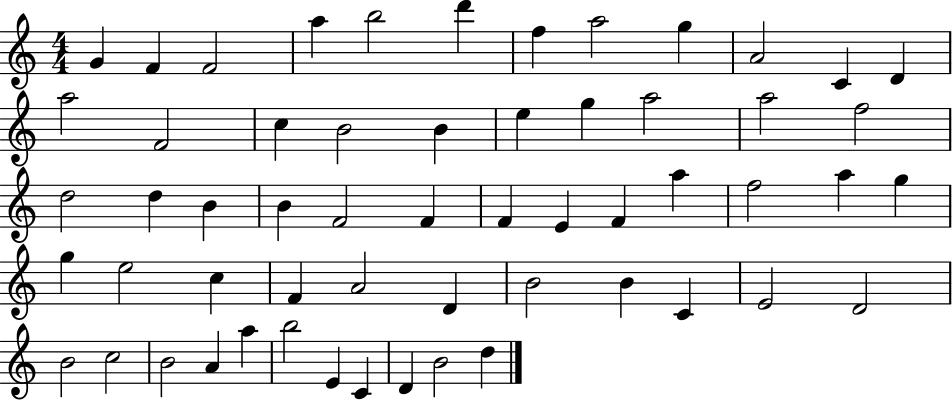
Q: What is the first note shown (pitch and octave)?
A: G4